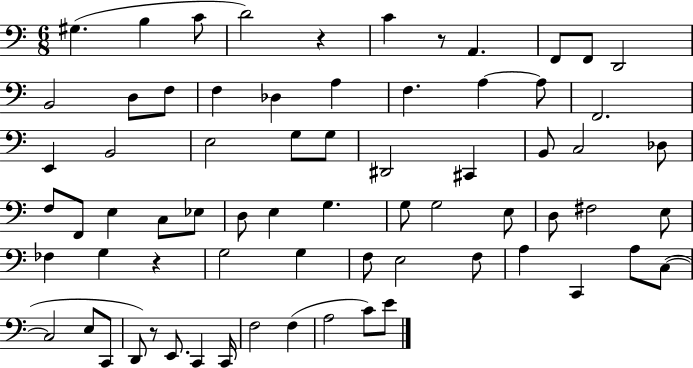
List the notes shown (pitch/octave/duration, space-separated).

G#3/q. B3/q C4/e D4/h R/q C4/q R/e A2/q. F2/e F2/e D2/h B2/h D3/e F3/e F3/q Db3/q A3/q F3/q. A3/q A3/e F2/h. E2/q B2/h E3/h G3/e G3/e D#2/h C#2/q B2/e C3/h Db3/e F3/e F2/e E3/q C3/e Eb3/e D3/e E3/q G3/q. G3/e G3/h E3/e D3/e F#3/h E3/e Fb3/q G3/q R/q G3/h G3/q F3/e E3/h F3/e A3/q C2/q A3/e C3/e C3/h E3/e C2/e D2/e R/e E2/e. C2/q C2/s F3/h F3/q A3/h C4/e E4/e